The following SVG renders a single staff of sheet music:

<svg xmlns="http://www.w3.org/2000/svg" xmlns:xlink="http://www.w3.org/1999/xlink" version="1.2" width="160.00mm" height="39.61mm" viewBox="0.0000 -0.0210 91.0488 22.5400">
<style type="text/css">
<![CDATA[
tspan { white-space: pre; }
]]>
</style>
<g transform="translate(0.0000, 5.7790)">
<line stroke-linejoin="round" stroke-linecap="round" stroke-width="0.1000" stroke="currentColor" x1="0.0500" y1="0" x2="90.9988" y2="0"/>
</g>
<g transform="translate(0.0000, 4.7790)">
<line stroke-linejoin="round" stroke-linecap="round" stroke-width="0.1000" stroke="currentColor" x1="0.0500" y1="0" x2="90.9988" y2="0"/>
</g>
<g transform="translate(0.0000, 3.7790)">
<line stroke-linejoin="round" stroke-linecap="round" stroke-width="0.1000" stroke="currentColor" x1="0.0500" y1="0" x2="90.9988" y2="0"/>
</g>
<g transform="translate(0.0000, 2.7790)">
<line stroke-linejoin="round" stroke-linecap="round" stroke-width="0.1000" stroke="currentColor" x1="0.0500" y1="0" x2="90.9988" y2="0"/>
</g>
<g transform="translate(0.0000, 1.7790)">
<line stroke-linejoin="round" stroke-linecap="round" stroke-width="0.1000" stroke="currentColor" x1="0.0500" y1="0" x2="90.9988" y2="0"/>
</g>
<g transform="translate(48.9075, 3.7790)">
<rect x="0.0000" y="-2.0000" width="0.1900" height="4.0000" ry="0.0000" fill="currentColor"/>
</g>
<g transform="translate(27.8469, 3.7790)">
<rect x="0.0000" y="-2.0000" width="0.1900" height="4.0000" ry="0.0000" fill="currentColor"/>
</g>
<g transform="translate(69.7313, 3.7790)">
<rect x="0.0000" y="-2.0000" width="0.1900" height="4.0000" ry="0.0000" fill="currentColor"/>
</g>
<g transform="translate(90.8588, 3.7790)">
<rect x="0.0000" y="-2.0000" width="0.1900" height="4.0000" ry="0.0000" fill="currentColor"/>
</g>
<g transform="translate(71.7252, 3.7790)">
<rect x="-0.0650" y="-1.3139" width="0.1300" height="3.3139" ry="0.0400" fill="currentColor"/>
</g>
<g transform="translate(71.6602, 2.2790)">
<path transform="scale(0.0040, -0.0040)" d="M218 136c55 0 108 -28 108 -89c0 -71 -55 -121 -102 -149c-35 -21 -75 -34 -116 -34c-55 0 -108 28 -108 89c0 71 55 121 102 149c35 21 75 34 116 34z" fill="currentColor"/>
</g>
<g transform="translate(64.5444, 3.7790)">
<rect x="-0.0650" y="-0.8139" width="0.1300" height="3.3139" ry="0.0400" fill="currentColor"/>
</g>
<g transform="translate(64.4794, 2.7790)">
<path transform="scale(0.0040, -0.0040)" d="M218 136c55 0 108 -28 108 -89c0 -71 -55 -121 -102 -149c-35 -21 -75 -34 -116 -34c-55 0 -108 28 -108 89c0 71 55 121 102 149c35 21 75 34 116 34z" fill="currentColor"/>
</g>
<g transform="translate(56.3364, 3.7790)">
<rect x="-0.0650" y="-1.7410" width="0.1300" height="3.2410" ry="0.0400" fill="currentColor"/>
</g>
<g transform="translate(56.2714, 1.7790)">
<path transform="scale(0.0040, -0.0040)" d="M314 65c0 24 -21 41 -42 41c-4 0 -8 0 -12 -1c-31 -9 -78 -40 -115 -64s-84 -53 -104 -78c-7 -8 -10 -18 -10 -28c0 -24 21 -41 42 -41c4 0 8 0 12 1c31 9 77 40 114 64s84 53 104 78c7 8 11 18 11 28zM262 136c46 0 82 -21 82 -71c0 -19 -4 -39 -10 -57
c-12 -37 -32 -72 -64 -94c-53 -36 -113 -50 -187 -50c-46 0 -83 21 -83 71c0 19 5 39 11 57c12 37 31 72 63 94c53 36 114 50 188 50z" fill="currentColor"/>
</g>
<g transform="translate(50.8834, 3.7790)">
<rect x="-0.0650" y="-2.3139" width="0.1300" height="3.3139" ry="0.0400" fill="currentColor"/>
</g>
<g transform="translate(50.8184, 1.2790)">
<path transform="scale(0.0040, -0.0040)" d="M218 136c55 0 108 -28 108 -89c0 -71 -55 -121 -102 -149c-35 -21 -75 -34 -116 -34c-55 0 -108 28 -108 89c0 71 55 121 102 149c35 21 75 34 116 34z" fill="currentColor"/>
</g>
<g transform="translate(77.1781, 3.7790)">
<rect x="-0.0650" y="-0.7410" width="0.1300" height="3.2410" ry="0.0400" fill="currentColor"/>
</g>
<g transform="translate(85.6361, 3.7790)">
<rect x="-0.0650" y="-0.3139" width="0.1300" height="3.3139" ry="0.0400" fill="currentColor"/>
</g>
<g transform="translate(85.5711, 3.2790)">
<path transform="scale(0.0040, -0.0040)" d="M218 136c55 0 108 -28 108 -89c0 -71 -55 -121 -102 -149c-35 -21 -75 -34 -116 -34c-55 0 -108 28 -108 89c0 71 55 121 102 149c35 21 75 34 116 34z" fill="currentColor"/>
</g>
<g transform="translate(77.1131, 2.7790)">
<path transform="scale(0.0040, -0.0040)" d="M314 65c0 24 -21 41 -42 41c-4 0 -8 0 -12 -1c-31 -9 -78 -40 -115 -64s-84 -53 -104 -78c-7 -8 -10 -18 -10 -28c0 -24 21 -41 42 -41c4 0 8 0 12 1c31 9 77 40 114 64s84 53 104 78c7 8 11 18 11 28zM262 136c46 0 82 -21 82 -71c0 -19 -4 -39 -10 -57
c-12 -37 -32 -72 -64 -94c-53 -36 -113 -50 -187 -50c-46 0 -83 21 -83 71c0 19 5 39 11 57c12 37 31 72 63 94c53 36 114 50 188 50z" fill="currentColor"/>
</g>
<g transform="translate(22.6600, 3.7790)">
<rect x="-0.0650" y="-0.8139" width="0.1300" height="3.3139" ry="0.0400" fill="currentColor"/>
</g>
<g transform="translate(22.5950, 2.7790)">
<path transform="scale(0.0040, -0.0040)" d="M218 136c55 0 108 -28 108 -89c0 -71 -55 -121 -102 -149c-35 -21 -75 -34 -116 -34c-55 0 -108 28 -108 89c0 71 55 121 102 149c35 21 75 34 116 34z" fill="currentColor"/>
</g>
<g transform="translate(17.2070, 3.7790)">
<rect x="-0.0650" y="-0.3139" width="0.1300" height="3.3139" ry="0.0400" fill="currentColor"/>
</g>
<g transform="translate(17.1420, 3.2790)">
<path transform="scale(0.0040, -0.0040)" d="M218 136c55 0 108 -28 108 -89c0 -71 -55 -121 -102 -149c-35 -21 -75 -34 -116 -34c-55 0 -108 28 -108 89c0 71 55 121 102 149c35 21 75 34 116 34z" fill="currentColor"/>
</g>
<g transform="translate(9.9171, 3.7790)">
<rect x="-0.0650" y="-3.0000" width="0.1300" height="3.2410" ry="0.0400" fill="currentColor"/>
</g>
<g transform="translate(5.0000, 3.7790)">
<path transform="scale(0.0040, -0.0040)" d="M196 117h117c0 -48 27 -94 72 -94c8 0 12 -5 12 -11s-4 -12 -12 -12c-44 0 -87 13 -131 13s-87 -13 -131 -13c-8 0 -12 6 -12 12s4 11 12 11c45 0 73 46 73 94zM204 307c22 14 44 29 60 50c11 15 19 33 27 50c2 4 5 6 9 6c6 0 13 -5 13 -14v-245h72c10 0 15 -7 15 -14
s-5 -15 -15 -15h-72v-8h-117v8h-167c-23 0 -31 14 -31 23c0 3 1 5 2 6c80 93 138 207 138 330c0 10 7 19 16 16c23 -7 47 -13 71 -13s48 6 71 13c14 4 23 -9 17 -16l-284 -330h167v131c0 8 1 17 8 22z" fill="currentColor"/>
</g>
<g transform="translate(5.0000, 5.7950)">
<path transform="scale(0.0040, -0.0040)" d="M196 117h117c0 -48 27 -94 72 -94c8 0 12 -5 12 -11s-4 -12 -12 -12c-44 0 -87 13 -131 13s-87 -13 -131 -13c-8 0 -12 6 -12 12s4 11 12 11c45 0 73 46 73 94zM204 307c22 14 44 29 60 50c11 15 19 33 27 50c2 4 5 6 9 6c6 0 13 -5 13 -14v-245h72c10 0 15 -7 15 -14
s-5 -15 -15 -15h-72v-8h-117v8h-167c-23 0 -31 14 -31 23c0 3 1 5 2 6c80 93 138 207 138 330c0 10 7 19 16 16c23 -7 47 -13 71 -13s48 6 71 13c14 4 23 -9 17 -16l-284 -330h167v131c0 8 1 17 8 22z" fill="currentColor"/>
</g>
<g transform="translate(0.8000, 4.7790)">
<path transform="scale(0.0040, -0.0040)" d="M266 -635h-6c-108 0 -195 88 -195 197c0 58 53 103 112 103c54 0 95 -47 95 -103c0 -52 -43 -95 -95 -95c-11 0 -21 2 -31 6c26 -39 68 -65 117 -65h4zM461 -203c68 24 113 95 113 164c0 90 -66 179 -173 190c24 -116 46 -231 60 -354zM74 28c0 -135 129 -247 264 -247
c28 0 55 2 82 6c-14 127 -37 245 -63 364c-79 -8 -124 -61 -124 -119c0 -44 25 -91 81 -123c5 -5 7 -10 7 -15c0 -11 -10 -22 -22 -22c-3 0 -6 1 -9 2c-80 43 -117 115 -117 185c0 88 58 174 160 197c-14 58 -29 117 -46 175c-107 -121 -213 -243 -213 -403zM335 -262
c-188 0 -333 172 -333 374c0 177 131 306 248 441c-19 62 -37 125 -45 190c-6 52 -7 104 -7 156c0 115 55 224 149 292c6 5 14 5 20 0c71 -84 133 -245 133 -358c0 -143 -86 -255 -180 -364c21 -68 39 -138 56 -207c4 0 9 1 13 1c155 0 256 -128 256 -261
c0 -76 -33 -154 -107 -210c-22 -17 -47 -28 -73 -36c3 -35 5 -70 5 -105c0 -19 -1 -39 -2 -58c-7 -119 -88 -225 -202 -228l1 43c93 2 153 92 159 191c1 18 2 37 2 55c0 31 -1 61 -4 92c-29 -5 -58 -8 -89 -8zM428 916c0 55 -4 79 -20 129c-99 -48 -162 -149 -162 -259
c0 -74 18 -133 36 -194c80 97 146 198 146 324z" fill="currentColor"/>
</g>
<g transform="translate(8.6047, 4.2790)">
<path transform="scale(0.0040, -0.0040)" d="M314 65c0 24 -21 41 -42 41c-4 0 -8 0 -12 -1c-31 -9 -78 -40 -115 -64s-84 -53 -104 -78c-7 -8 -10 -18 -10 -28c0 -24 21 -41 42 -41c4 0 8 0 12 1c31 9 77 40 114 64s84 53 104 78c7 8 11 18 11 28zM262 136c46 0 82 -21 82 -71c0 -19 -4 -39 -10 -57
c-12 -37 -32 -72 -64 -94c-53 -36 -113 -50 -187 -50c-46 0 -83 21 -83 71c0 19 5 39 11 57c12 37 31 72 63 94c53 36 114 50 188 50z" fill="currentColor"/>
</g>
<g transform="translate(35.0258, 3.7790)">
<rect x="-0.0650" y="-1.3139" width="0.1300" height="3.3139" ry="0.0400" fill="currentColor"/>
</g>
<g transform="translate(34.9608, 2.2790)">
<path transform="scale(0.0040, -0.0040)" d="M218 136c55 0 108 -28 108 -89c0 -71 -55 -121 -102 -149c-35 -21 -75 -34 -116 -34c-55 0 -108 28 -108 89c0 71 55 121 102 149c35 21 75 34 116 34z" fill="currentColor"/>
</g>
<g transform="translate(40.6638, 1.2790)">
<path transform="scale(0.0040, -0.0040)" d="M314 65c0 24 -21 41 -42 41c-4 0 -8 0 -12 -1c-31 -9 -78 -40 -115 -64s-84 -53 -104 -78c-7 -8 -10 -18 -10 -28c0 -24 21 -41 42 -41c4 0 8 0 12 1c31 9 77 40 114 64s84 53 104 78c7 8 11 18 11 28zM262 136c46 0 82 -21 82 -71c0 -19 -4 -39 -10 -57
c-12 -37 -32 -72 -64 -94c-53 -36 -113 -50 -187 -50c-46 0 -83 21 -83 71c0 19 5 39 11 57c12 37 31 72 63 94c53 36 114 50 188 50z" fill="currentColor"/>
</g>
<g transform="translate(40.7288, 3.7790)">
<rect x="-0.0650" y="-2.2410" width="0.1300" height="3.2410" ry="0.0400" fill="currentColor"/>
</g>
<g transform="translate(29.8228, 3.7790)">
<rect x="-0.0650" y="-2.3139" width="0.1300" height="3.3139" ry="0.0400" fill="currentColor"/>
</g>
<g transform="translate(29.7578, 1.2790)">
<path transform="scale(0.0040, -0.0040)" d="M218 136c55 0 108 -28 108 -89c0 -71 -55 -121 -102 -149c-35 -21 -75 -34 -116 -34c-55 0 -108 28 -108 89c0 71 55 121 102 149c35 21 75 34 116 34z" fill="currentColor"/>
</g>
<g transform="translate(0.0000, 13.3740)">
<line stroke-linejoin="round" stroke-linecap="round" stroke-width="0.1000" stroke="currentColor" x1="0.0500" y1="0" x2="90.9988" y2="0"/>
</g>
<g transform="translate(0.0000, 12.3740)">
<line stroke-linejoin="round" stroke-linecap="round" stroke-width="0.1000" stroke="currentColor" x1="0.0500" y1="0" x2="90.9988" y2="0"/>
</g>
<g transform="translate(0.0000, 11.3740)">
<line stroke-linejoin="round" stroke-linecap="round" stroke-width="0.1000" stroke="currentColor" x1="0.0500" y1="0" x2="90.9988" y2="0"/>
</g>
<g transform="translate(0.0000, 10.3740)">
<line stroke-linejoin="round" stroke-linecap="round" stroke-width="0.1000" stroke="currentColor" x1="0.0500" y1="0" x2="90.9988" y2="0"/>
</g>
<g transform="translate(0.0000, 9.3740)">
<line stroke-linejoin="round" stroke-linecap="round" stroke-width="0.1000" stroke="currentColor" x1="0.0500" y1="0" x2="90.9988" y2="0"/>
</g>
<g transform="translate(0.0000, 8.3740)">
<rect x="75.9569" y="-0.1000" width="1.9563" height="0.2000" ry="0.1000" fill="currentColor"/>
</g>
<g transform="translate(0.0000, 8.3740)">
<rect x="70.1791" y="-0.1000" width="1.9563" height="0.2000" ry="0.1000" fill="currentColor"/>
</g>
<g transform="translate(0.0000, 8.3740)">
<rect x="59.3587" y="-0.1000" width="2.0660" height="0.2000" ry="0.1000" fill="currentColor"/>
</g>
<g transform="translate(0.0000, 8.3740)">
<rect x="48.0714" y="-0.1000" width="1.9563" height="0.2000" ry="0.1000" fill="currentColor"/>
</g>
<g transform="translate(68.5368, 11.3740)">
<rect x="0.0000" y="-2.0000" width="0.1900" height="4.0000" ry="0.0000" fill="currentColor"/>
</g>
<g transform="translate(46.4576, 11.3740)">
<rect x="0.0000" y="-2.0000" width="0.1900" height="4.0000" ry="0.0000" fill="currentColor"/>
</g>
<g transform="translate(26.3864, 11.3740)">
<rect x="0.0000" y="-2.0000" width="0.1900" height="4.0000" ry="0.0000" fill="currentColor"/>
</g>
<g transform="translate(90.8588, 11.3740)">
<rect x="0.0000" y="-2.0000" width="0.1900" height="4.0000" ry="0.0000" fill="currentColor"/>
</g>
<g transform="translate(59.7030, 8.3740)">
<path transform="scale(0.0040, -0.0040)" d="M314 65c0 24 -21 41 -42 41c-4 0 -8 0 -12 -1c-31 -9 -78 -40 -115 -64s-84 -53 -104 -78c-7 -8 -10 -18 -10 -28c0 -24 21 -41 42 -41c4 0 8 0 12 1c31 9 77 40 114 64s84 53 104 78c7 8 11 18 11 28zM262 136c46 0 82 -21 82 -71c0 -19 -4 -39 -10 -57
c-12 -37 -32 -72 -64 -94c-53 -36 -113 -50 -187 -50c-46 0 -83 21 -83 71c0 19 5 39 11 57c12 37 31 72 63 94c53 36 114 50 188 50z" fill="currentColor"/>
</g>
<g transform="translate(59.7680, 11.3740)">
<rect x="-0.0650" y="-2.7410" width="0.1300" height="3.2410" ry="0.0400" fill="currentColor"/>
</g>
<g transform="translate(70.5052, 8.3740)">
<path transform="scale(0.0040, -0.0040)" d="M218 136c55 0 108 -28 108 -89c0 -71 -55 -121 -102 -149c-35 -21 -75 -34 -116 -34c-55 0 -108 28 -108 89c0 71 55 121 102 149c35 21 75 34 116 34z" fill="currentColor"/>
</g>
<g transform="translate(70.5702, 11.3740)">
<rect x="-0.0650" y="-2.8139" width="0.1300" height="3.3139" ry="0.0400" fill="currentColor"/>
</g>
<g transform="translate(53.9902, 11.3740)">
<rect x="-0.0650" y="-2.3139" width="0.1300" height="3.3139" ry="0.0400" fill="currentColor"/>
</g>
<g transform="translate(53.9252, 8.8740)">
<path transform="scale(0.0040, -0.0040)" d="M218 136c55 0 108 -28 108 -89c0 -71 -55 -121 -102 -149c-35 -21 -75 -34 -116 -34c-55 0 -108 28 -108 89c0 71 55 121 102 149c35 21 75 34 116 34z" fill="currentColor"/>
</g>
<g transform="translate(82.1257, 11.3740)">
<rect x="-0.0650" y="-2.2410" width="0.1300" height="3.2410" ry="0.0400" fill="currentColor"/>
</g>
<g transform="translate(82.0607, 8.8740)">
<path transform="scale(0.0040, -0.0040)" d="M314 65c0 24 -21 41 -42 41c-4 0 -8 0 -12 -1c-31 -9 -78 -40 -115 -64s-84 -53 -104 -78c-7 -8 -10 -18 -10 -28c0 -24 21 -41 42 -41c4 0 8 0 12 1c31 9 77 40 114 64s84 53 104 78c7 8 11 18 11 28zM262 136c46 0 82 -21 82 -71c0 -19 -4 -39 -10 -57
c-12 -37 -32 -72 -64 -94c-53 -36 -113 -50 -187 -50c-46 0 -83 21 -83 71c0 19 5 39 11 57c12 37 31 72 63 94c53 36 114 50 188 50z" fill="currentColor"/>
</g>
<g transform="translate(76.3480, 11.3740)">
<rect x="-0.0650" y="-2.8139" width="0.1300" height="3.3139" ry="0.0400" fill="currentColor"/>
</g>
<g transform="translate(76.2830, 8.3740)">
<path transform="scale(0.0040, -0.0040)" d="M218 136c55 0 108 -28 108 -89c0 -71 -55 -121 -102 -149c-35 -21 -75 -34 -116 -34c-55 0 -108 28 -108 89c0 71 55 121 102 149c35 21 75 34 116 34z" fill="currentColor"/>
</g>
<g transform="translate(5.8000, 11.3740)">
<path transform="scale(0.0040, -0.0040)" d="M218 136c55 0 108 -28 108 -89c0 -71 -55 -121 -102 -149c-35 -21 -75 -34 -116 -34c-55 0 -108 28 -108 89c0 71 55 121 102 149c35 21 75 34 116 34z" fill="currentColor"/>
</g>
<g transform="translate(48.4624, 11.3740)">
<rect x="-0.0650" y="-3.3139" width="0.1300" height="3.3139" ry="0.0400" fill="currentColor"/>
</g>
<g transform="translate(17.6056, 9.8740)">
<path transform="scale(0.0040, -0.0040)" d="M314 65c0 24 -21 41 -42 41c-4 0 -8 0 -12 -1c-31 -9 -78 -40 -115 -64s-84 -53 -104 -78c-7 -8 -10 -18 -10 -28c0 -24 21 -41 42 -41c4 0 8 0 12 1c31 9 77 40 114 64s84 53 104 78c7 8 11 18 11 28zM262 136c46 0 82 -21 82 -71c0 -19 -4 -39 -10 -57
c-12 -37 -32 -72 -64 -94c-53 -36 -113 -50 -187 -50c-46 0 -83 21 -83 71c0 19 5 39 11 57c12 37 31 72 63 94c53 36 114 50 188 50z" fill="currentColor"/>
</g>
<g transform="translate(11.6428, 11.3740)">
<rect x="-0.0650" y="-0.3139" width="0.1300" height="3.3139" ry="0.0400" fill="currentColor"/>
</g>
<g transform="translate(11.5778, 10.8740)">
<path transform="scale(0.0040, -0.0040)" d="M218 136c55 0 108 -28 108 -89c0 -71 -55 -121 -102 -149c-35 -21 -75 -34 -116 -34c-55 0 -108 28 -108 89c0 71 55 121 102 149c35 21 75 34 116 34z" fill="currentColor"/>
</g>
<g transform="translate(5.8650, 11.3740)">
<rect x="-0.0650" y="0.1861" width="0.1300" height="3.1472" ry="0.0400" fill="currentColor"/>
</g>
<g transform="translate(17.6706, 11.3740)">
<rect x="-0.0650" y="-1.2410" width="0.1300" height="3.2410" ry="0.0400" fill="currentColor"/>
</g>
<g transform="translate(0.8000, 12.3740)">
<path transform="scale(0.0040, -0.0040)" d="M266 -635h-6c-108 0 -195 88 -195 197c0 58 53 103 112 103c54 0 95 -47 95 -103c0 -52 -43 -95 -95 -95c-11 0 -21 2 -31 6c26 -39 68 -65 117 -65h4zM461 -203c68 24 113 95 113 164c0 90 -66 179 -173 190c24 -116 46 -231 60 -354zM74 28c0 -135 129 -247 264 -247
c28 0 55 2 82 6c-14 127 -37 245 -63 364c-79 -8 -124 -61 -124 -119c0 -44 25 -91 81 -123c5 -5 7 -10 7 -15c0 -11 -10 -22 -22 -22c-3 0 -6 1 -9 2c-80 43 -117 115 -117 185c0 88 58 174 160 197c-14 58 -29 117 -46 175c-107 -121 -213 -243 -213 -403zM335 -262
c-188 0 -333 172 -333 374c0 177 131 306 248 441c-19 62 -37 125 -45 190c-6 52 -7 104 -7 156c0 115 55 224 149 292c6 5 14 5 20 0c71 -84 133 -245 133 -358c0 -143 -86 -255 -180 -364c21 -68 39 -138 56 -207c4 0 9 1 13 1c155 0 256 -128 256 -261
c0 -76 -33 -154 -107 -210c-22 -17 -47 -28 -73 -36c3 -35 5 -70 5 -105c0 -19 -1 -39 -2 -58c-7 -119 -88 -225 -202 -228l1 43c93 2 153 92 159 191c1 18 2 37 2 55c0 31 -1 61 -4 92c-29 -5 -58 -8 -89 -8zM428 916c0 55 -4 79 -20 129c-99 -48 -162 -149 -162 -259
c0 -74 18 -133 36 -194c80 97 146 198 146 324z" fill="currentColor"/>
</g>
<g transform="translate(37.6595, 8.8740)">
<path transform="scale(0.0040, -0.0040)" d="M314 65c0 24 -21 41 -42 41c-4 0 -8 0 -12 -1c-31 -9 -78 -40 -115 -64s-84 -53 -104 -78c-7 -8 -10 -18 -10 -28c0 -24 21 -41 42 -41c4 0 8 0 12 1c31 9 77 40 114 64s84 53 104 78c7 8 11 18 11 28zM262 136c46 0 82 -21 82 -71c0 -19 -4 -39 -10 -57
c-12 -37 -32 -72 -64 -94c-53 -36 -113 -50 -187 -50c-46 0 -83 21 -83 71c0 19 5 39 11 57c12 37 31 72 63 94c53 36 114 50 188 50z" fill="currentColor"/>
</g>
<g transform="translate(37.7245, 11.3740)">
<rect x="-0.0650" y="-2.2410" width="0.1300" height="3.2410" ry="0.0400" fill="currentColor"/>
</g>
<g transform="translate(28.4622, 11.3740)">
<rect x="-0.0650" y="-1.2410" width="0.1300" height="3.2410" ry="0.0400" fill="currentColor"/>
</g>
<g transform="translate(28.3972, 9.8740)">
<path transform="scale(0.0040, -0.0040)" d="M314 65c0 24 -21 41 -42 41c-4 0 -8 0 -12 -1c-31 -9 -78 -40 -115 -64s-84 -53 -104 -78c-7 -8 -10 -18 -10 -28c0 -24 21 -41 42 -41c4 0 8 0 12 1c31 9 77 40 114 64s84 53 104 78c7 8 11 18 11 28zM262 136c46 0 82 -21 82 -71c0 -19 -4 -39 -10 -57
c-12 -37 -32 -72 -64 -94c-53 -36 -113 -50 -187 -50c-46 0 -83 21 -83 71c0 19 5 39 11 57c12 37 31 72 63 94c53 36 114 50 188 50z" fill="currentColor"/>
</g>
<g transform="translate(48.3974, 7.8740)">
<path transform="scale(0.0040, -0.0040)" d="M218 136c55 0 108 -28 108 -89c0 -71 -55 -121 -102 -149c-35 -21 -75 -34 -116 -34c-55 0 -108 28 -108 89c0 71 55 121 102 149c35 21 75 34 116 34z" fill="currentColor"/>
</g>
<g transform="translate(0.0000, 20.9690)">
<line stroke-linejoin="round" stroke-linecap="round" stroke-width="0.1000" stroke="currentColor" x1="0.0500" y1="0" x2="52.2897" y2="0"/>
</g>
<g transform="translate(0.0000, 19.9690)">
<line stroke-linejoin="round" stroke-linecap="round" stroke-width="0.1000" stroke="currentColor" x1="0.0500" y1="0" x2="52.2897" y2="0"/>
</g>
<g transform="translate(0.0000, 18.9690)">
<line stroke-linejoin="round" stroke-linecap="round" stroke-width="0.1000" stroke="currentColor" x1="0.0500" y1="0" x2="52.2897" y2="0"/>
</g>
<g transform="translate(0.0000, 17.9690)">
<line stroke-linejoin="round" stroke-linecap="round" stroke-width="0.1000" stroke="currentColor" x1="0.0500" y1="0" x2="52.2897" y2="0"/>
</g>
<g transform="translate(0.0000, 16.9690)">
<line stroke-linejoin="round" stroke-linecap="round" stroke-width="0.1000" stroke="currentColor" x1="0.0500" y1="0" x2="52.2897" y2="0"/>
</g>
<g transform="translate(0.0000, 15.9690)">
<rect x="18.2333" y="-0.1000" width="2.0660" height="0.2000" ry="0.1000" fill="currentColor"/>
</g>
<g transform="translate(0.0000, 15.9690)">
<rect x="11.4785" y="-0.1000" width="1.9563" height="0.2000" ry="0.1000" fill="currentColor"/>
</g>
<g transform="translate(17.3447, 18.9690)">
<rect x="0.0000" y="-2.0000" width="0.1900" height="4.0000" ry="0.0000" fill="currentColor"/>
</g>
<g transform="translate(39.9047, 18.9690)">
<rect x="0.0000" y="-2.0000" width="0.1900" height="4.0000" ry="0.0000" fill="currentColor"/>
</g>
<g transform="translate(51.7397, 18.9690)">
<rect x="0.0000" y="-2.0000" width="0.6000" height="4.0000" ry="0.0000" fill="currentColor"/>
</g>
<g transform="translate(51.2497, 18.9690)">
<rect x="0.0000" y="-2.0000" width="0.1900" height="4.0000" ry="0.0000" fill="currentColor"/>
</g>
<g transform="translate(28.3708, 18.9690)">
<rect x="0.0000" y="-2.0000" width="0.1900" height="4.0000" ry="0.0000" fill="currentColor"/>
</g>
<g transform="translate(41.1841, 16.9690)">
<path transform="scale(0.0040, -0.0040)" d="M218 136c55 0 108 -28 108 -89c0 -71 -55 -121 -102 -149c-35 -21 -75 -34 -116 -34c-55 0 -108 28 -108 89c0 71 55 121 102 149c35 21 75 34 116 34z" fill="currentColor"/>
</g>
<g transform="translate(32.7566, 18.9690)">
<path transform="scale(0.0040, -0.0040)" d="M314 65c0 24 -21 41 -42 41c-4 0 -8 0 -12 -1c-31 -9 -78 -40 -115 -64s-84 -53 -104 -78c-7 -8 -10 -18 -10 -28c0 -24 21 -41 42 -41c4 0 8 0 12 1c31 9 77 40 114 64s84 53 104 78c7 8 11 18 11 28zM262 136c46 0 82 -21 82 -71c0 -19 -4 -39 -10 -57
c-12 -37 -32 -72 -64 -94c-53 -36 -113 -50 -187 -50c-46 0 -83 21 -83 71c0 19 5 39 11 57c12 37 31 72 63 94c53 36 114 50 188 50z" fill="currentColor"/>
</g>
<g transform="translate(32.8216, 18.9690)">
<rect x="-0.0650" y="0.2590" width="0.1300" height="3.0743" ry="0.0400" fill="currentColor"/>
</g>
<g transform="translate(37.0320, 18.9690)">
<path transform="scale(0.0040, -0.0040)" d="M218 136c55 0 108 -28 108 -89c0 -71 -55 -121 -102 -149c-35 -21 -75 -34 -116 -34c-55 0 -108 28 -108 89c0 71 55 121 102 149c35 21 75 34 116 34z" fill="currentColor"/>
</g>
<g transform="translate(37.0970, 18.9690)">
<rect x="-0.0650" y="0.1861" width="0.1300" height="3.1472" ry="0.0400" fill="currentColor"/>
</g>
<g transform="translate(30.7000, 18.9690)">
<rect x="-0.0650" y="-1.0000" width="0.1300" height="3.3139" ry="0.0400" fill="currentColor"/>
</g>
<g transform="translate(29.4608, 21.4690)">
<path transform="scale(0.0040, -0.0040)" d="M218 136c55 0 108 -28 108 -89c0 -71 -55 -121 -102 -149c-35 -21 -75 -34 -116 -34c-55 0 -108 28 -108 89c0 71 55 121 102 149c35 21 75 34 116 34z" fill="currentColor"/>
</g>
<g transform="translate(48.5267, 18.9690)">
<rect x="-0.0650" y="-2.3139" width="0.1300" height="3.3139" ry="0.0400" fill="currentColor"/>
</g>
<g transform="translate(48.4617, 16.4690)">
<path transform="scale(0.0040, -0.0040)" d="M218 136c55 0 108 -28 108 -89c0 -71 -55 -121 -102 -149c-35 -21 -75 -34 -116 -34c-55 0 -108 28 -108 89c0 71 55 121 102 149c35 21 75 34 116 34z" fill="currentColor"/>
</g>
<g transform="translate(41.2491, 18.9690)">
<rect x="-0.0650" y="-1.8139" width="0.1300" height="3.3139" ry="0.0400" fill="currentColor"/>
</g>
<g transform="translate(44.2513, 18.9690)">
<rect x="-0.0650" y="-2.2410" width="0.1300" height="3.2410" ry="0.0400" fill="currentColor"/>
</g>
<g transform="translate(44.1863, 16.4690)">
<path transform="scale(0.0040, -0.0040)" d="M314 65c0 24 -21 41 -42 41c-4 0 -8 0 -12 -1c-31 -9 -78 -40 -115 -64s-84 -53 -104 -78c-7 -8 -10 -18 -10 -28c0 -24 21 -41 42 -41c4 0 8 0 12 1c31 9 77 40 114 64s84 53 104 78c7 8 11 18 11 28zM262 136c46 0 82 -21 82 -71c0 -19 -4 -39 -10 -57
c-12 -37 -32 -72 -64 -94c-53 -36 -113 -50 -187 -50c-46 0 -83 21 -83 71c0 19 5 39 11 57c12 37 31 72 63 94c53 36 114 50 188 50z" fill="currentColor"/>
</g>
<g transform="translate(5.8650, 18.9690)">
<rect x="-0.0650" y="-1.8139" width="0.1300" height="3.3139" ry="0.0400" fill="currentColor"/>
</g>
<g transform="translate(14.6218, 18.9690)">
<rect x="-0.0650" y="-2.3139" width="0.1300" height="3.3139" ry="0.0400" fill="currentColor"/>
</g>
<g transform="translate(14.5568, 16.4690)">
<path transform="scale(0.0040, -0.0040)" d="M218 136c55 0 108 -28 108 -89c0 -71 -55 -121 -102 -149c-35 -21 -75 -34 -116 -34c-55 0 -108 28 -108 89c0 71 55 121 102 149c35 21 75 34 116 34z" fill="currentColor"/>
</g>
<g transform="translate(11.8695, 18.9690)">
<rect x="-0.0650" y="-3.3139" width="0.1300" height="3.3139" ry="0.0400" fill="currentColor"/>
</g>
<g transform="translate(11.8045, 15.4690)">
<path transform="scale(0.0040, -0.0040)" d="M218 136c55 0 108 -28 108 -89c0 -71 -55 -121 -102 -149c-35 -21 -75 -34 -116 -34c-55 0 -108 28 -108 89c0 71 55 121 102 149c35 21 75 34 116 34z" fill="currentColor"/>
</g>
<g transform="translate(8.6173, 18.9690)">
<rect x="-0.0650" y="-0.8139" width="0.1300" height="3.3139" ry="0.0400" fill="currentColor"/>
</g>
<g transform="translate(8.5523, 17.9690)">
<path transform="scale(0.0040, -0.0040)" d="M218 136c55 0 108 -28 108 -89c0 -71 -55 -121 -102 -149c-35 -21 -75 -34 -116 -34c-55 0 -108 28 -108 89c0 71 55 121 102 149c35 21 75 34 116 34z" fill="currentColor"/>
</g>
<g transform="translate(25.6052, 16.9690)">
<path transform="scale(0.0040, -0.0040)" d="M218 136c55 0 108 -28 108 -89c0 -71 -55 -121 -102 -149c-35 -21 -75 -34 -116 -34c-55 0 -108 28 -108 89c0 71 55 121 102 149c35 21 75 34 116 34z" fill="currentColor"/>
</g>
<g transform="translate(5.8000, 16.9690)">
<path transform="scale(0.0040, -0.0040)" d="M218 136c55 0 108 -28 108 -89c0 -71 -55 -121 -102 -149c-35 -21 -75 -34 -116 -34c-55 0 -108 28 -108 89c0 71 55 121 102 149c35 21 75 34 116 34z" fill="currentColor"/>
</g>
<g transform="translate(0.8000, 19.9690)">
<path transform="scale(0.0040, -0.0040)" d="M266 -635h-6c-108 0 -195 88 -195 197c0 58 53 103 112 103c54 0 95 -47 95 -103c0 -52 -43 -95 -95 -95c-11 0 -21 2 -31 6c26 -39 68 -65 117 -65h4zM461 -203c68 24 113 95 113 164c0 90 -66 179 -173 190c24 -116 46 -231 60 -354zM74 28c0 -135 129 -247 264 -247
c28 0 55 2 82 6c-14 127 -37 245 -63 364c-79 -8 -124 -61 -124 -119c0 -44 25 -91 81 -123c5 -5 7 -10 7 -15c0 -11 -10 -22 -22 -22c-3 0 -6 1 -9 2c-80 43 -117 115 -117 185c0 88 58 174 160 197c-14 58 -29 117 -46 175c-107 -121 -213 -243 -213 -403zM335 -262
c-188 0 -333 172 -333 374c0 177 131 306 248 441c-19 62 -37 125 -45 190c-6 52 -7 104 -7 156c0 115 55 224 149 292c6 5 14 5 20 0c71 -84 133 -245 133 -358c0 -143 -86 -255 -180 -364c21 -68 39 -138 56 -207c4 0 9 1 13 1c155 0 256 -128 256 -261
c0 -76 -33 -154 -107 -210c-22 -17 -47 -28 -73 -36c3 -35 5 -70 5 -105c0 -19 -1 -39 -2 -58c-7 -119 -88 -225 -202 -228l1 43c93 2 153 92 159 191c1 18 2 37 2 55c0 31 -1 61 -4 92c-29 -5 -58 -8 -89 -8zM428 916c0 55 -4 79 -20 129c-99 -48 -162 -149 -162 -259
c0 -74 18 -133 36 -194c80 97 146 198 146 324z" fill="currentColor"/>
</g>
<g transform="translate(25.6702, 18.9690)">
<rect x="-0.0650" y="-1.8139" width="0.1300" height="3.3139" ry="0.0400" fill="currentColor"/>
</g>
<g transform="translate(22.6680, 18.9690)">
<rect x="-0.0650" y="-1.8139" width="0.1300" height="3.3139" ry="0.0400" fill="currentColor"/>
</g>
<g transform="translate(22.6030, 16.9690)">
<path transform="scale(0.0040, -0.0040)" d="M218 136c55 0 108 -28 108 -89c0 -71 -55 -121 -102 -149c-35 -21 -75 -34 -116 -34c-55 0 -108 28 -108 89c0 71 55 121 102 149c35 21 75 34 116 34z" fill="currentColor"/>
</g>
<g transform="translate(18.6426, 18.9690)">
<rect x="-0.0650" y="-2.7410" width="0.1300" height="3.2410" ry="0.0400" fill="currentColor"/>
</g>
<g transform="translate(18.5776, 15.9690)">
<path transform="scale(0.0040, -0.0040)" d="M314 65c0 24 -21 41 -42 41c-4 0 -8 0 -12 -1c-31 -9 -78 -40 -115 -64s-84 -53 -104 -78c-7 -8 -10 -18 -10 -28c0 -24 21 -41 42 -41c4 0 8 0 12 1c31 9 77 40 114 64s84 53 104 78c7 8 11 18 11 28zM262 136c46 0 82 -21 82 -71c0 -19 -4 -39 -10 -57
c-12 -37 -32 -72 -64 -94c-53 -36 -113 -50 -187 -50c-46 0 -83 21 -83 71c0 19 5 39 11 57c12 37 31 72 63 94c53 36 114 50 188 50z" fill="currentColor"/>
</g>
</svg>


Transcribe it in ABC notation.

X:1
T:
M:4/4
L:1/8
K:C
A4 c2 d2 | g2 e2 g4 | g2 f4 d2 | e2 d4 c2 |
B2 c2 e4 | e4 g4 | b2 g2 a4 | a2 a2 g4 |
f2 d2 b2 g2 | a4 f2 f2 | D2 B4 B2 | f2 g4 g2 |]